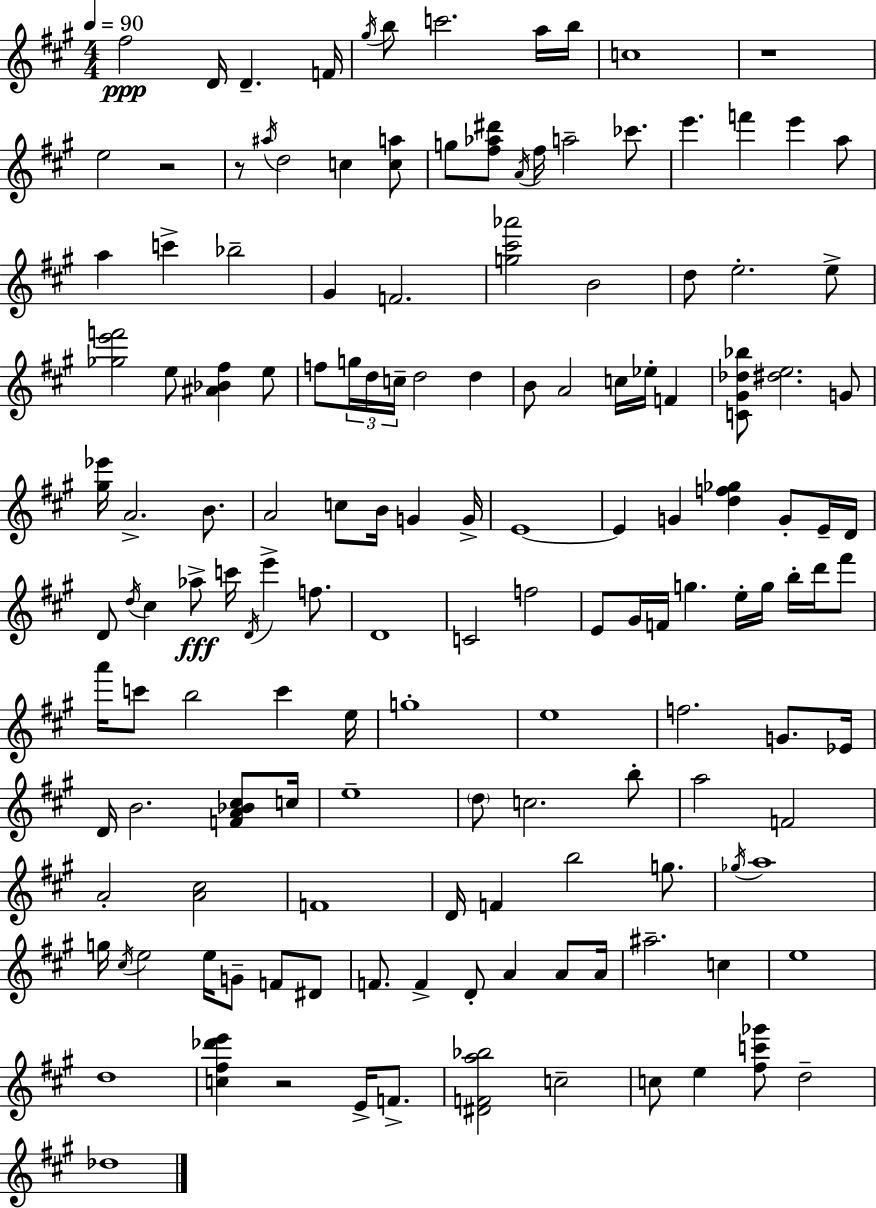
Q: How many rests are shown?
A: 4